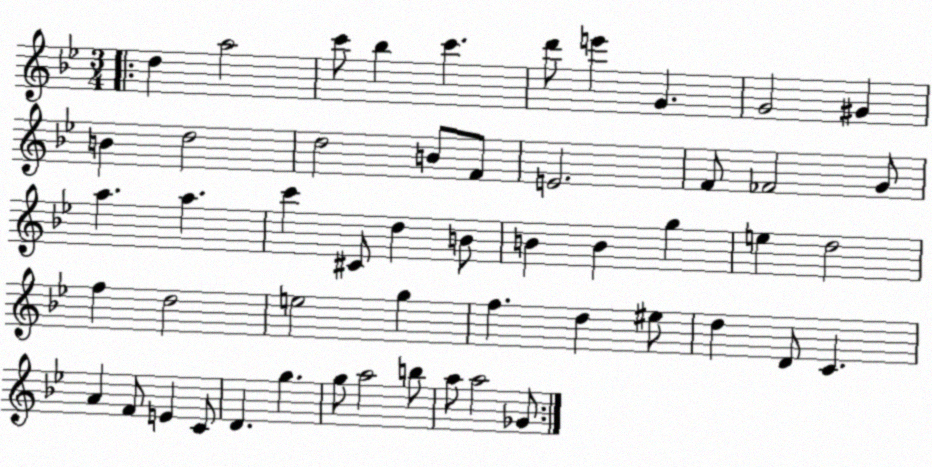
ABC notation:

X:1
T:
M:3/4
L:1/8
K:Bb
|: d2 a4 | c' b2 c'3 | d' =e'2 G3 | G4 ^G2 |
=B2 d4 | d4 =B F | =E6 | F _F4 G |
a3 a3 | c'2 ^C d2 =B | =B2 =B2 g2 | =e2 d4 |
f2 d4 | =e4 g2 | f3 d2 ^e | d2 D C3 |
A2 F =E2 C | D3 g3 | g a4 =b | a a4 _G :|